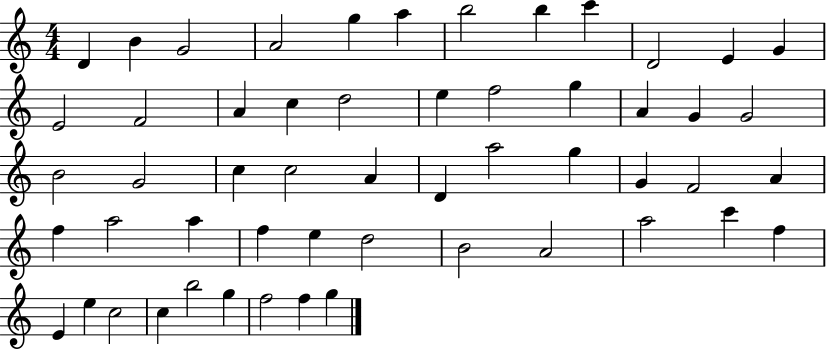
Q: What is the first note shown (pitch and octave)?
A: D4